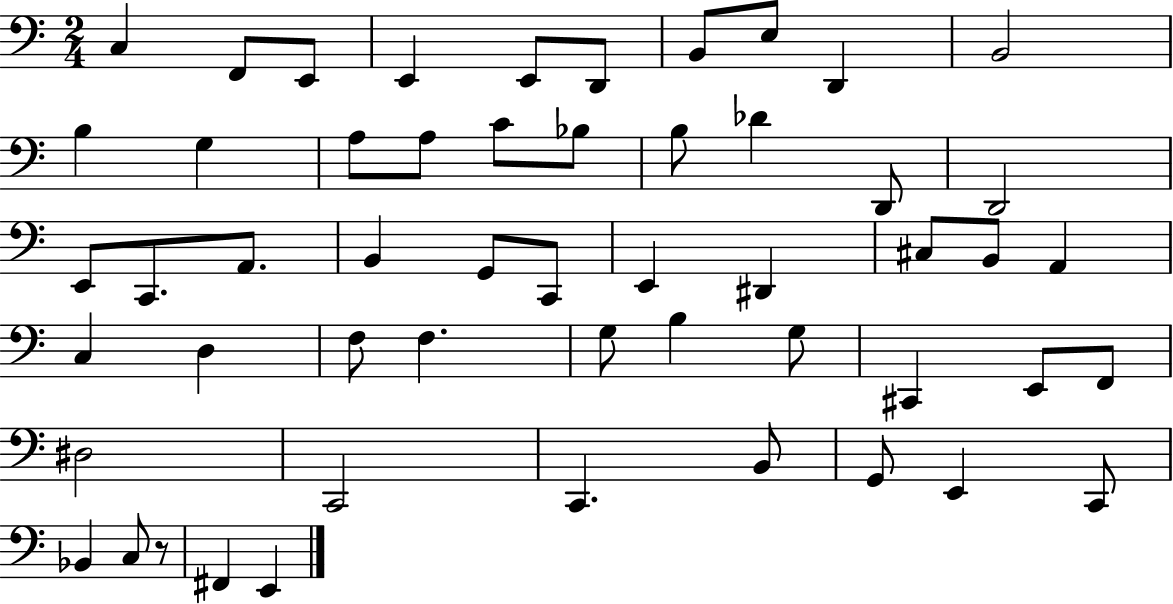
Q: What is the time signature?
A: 2/4